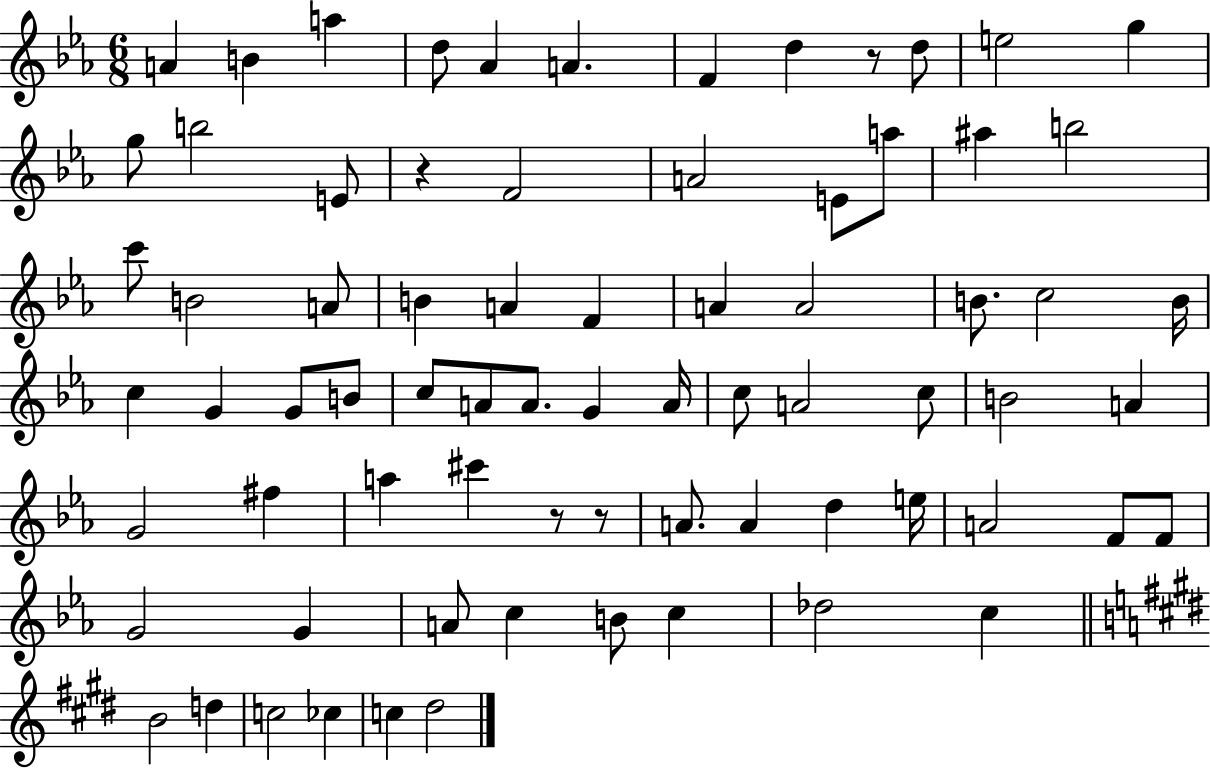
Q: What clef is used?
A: treble